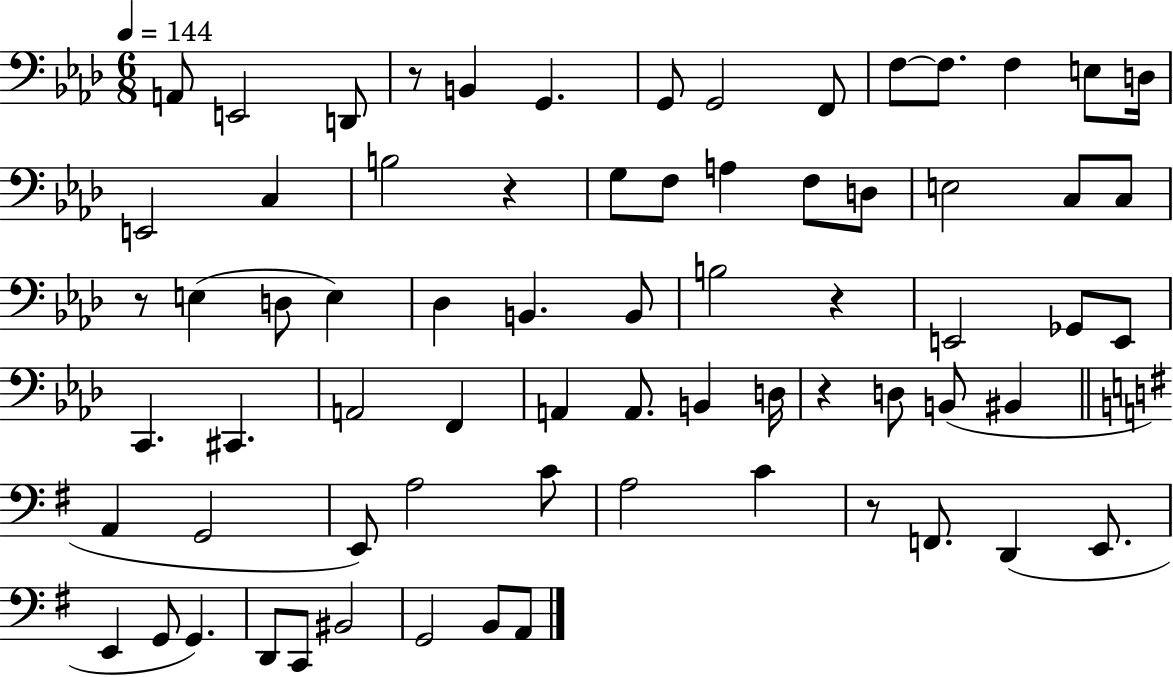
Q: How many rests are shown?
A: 6